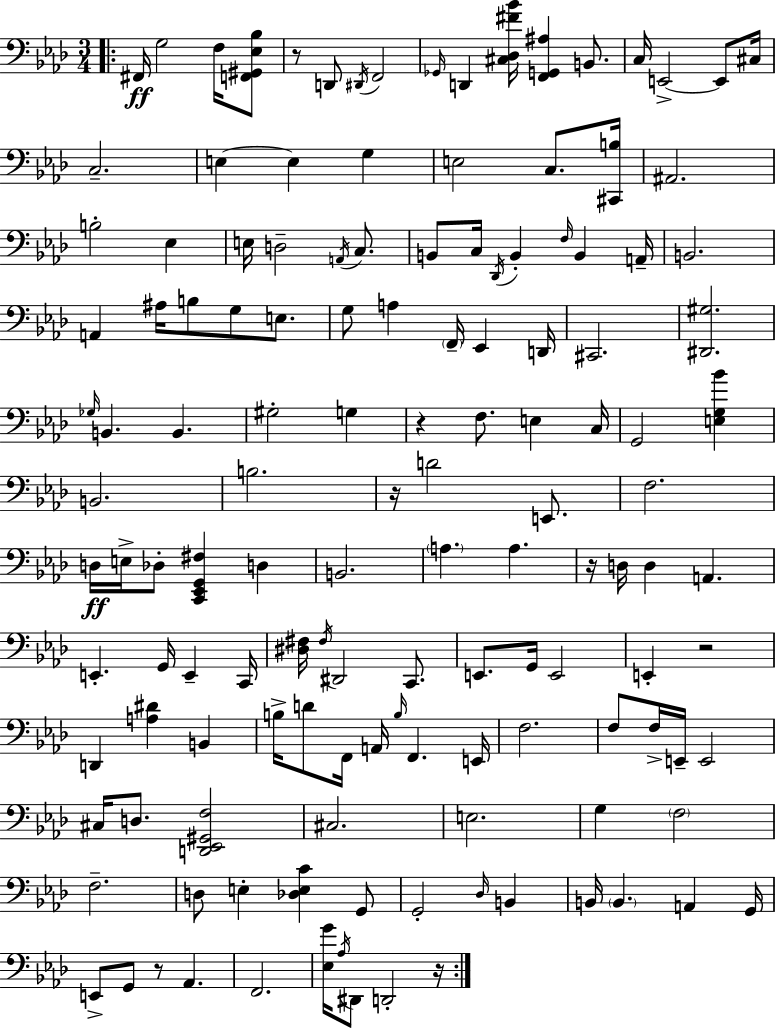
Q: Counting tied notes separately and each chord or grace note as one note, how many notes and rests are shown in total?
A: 137